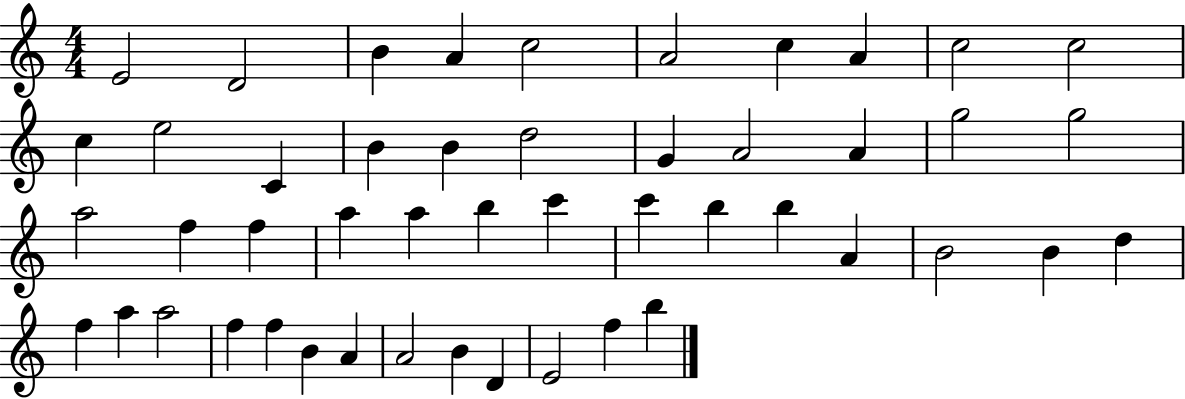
X:1
T:
M:4/4
L:1/8
K:C
E4 D4 | B2 A2 c4 | A4 c2 A2 | c4 c4 |
c2 e4 C2 | B2 B2 d4 | G2 A4 A2 | g4 g4 |
a4 f2 f2 | a2 a2 b2 c'2 | c'2 b2 b2 A2 | B4 B2 d2 |
f2 a2 a4 | f2 f2 B2 A2 | A4 B2 D2 | E4 f2 b2 |]